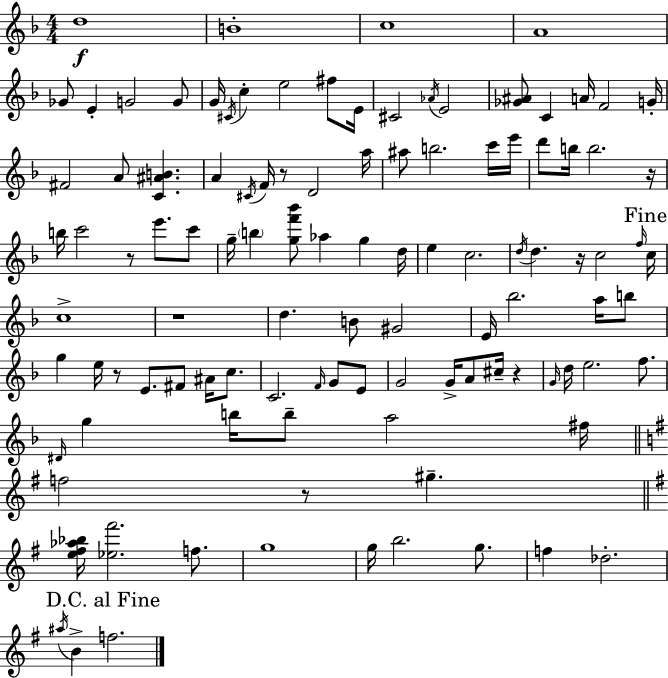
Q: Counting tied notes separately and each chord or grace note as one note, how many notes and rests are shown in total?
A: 108